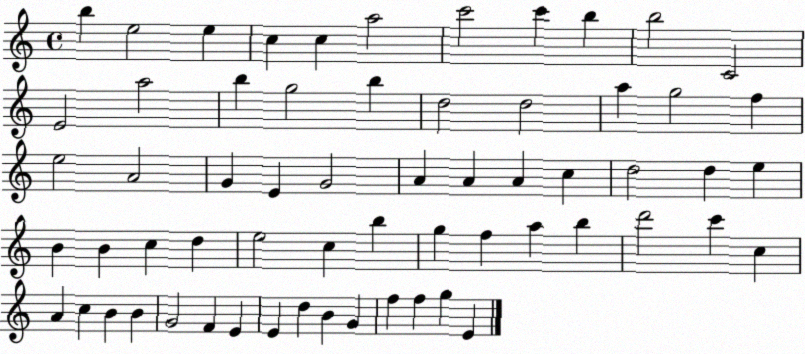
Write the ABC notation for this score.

X:1
T:
M:C
L:1/8
K:C
b2 e4 e2 | c2 c2 a4 | c'4 c'2 b2 | b4 C4 |
E4 a4 | b2 g4 b2 | d4 d4 | a2 g4 f2 |
e4 A4 | G2 E2 G4 | A2 A2 A2 c2 | d4 d2 e2 |
B2 B2 c2 d2 | e4 c2 b2 | g2 f2 a2 b2 | d'4 c'2 c2 |
A2 c2 B2 B2 | G4 F2 E2 | E2 d2 B2 G2 | f2 f2 g2 E2 |]